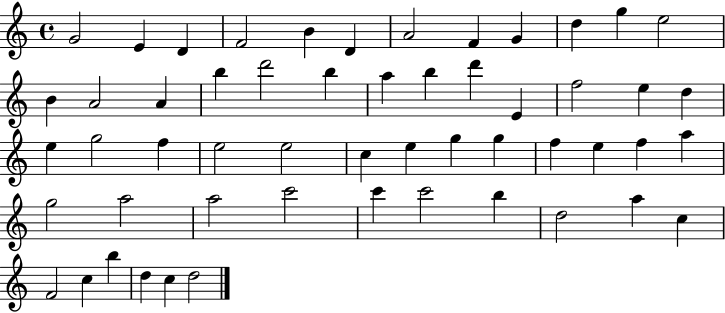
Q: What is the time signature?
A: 4/4